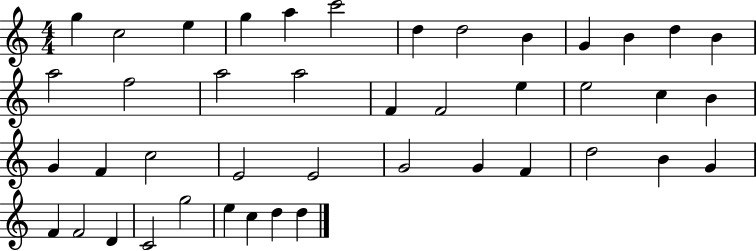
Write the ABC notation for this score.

X:1
T:
M:4/4
L:1/8
K:C
g2 c4 e2 | g2 a2 c'4 | d2 d4 B2 | G2 B2 d2 B2 |
a4 f4 | a4 a4 | F2 F4 e2 | e4 c2 B2 |
G2 F2 c4 | E4 E4 | G4 G2 F2 | d4 B2 G2 |
F2 F4 D2 | C4 g4 | e2 c2 d2 d2 |]